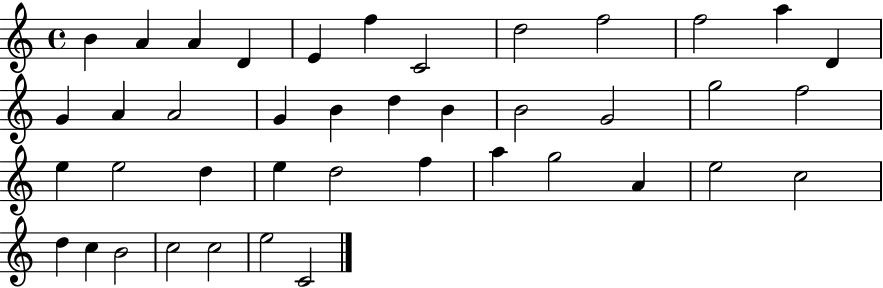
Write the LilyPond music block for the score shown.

{
  \clef treble
  \time 4/4
  \defaultTimeSignature
  \key c \major
  b'4 a'4 a'4 d'4 | e'4 f''4 c'2 | d''2 f''2 | f''2 a''4 d'4 | \break g'4 a'4 a'2 | g'4 b'4 d''4 b'4 | b'2 g'2 | g''2 f''2 | \break e''4 e''2 d''4 | e''4 d''2 f''4 | a''4 g''2 a'4 | e''2 c''2 | \break d''4 c''4 b'2 | c''2 c''2 | e''2 c'2 | \bar "|."
}